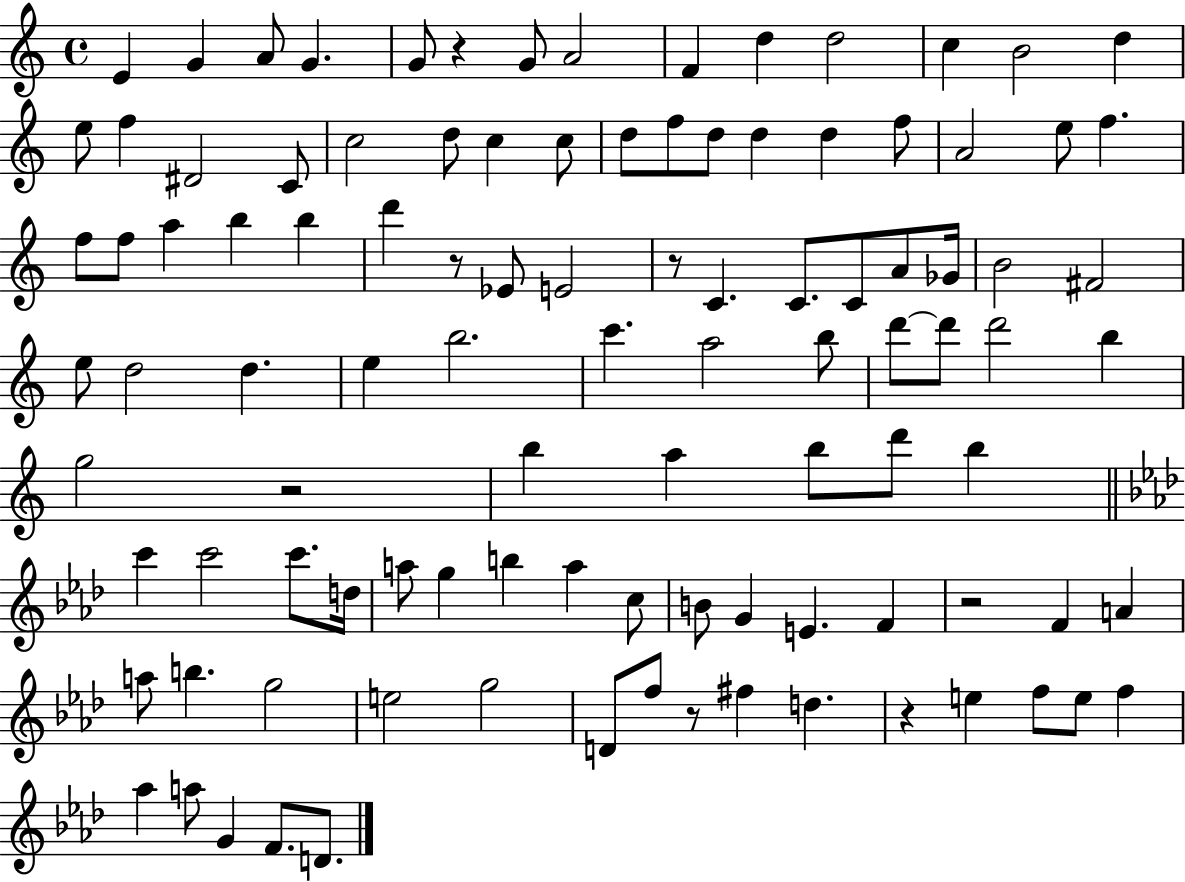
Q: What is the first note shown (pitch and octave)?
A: E4